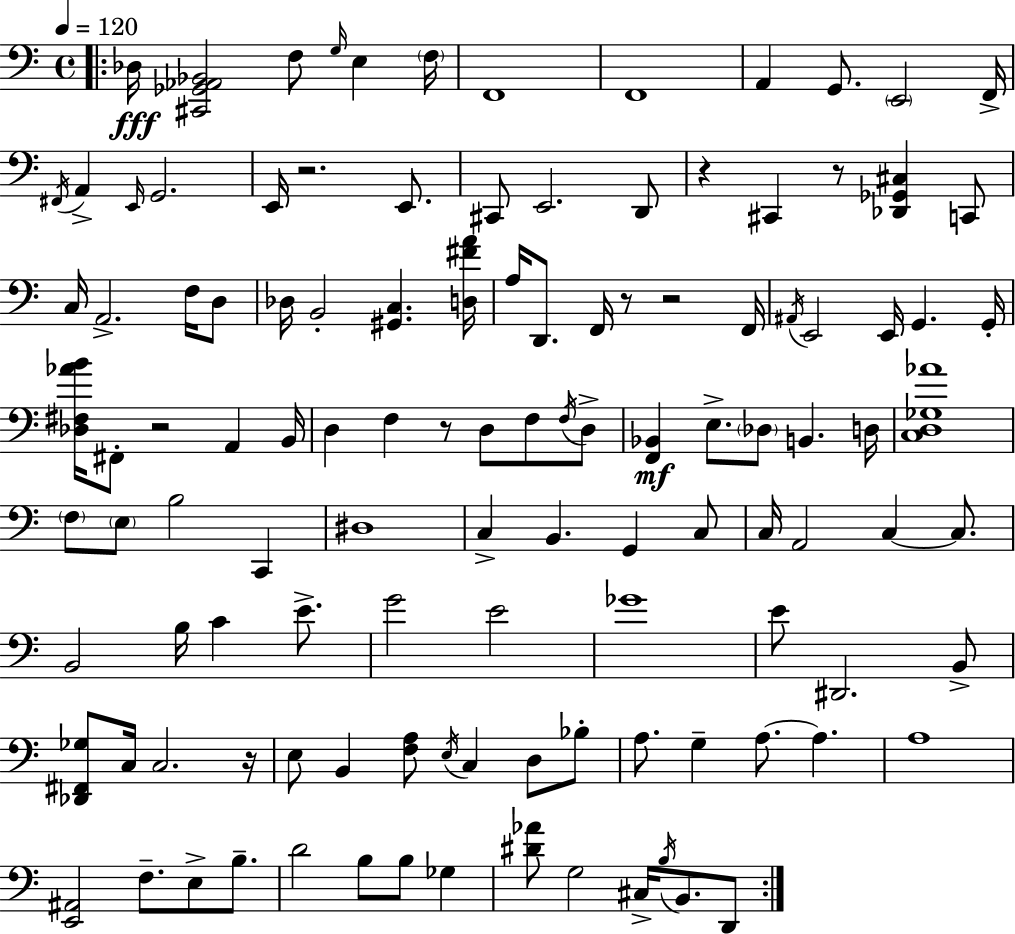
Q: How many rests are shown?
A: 8